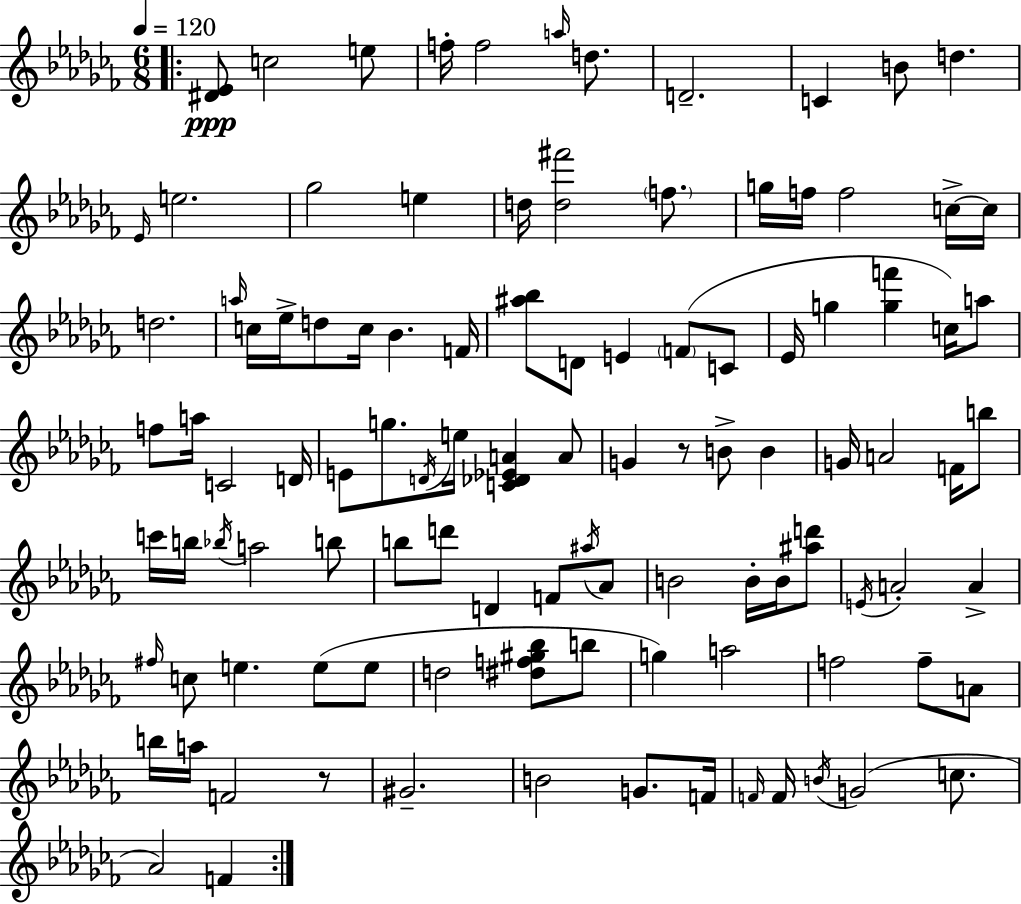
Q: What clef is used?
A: treble